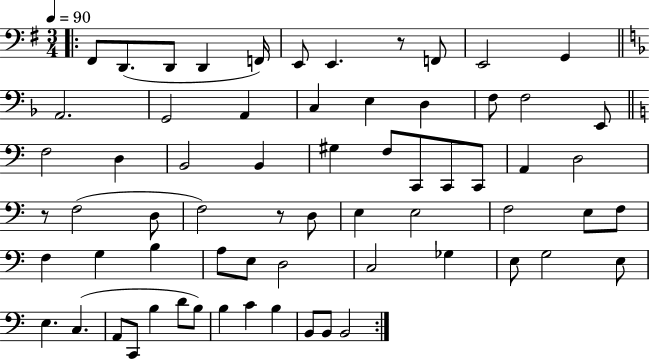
F#2/e D2/e. D2/e D2/q F2/s E2/e E2/q. R/e F2/e E2/h G2/q A2/h. G2/h A2/q C3/q E3/q D3/q F3/e F3/h E2/e F3/h D3/q B2/h B2/q G#3/q F3/e C2/e C2/e C2/e A2/q D3/h R/e F3/h D3/e F3/h R/e D3/e E3/q E3/h F3/h E3/e F3/e F3/q G3/q B3/q A3/e E3/e D3/h C3/h Gb3/q E3/e G3/h E3/e E3/q. C3/q. A2/e C2/e B3/q D4/e B3/e B3/q C4/q B3/q B2/e B2/e B2/h